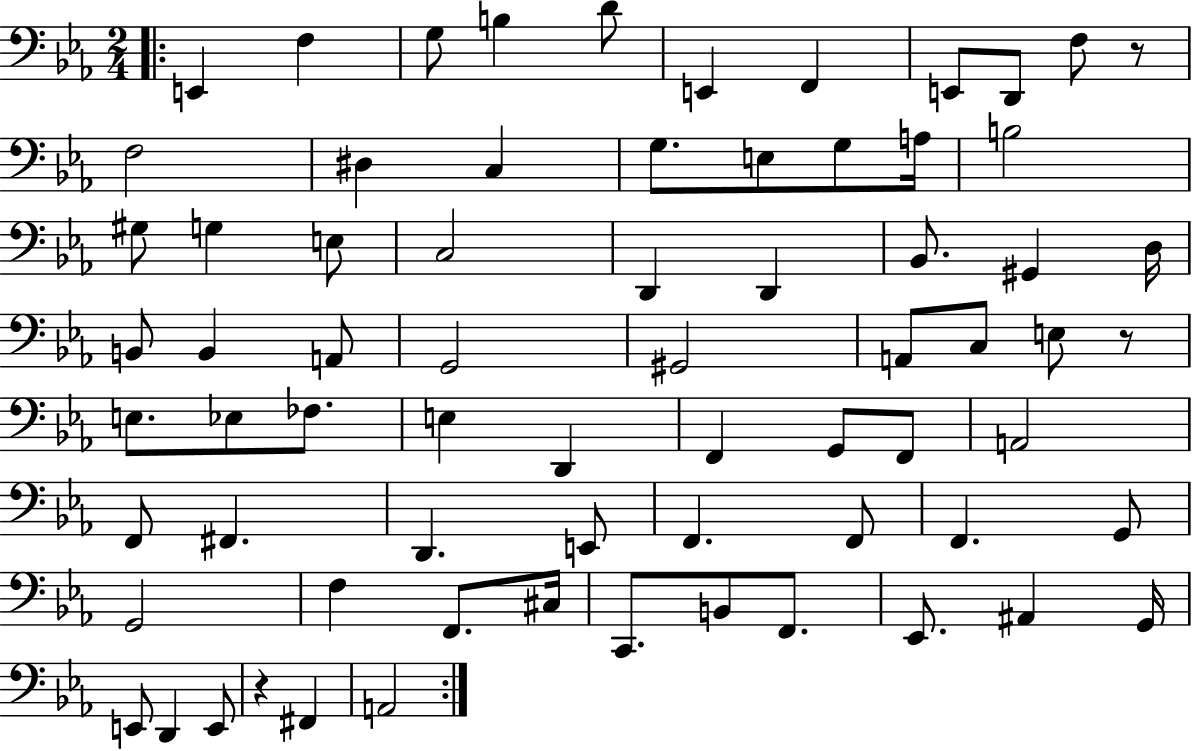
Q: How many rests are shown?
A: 3